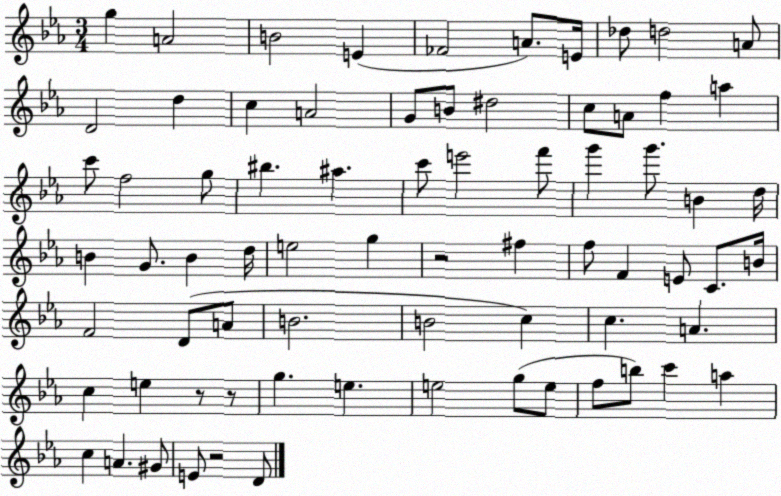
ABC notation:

X:1
T:
M:3/4
L:1/8
K:Eb
g2 =A4 | =B4 (=E2 | _F4 =A3/2) =E/2 | _d =d4 =A |
D4 d2 | c2 =A4 | G =B ^d4 | c =A f2 =a2 |
c' f4 g | ^b3 ^a3 | c' =e'4 f' | g'2 g'3/2 =B2 d/2 |
=B2 G3/2 =B2 d/2 | =e4 g2 | z4 ^f2 | f F2 =E C3/2 =B/2 |
F4 (D =A | =B6 | =B4 c2) | c3 =A3 |
c2 =e2 z z | g3 =e3 | =e4 (g =e | f =b) c'2 =a2 |
c2 =A3 ^G | =E z4 D |]